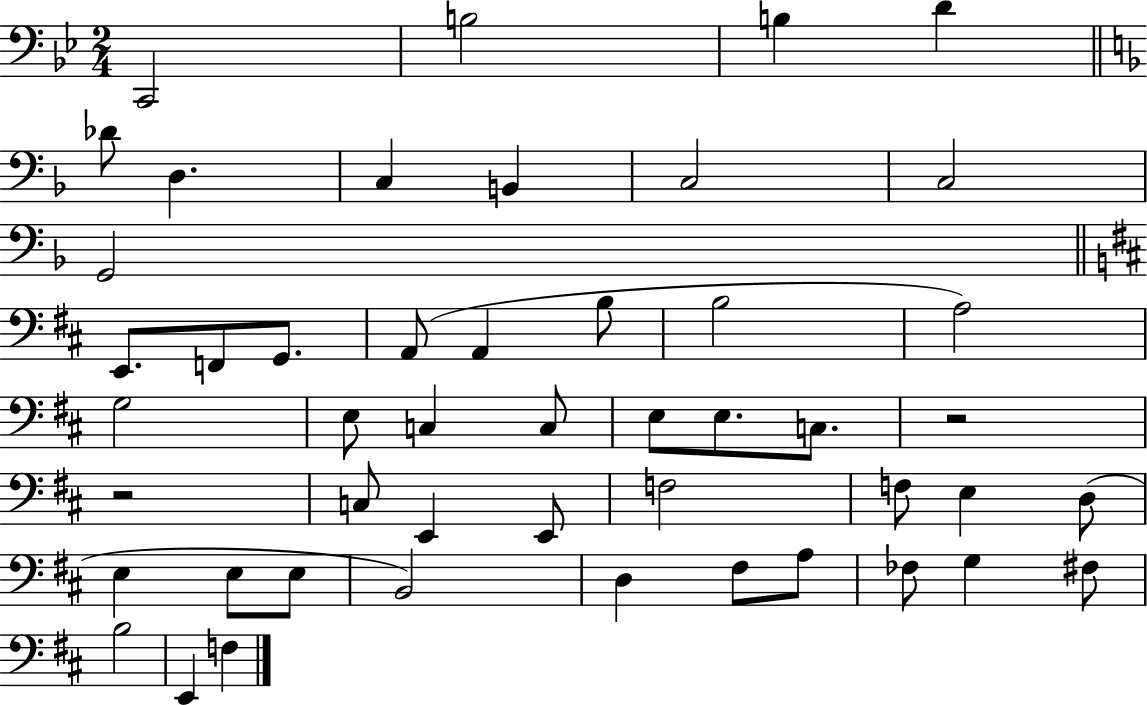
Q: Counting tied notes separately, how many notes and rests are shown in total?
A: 48